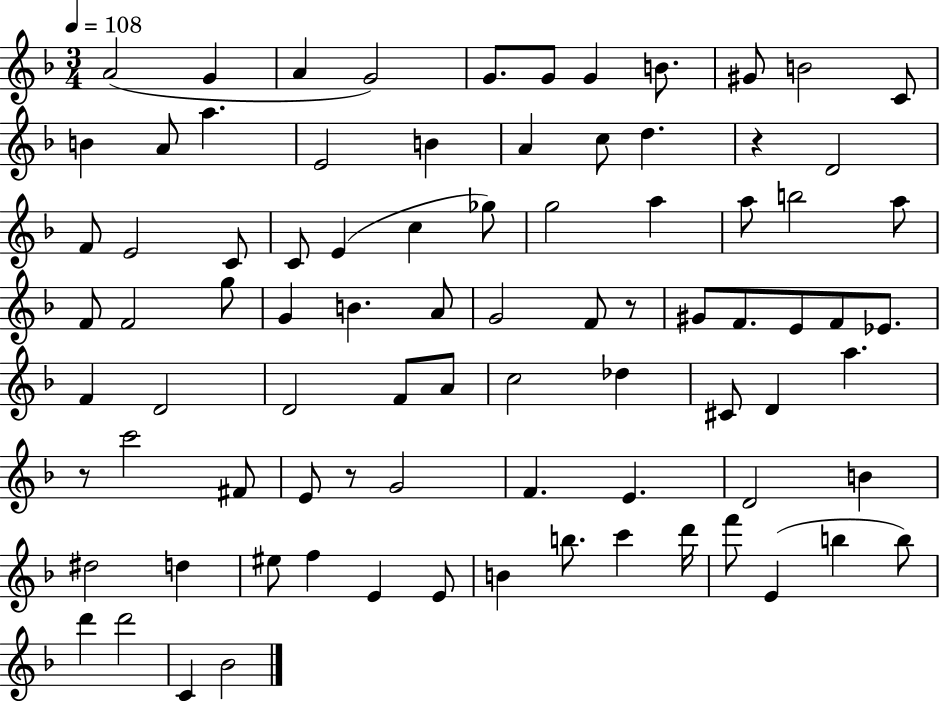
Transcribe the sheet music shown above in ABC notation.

X:1
T:
M:3/4
L:1/8
Q:1/4=108
K:F
(A4 G2 | A2 G4) | G3/2 G G2 =B3/2 | ^G =B4 C |
=B2 A a3 | E4 =B2 | A2 c d3 | z2 D4 |
F E4 C | C (E2 c2 _g) | g4 a2 | a =b4 a |
F F4 g | G2 =B3 A | G4 F z | ^G F3/2 E F _E3/2 |
F2 D4 | D4 F A | c4 _d2 | ^C D2 a3 |
z c'4 ^F | E z G4 | F3 E3 | D4 =B2 |
^d4 =d2 | ^e f2 =E2 =E | =B2 =b3/2 c'2 d'/2 | f' (E2 =b2 =b) |
d'2 d'4 | C2 B4 |]